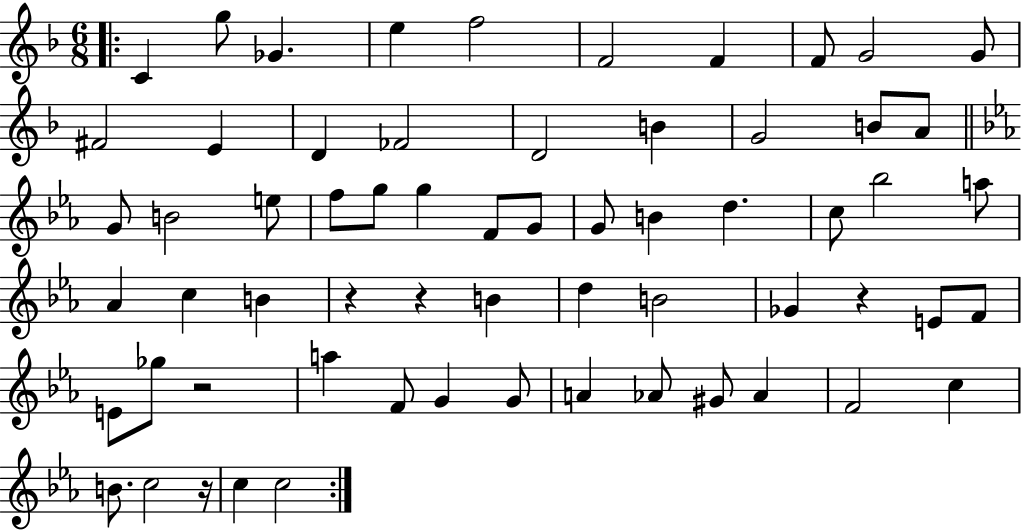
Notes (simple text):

C4/q G5/e Gb4/q. E5/q F5/h F4/h F4/q F4/e G4/h G4/e F#4/h E4/q D4/q Fb4/h D4/h B4/q G4/h B4/e A4/e G4/e B4/h E5/e F5/e G5/e G5/q F4/e G4/e G4/e B4/q D5/q. C5/e Bb5/h A5/e Ab4/q C5/q B4/q R/q R/q B4/q D5/q B4/h Gb4/q R/q E4/e F4/e E4/e Gb5/e R/h A5/q F4/e G4/q G4/e A4/q Ab4/e G#4/e Ab4/q F4/h C5/q B4/e. C5/h R/s C5/q C5/h